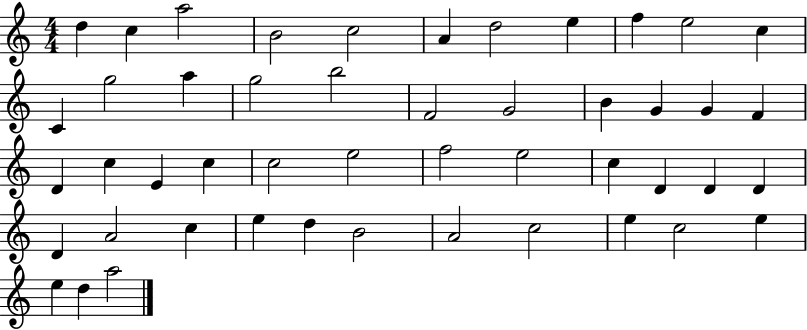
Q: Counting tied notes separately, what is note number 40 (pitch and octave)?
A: B4